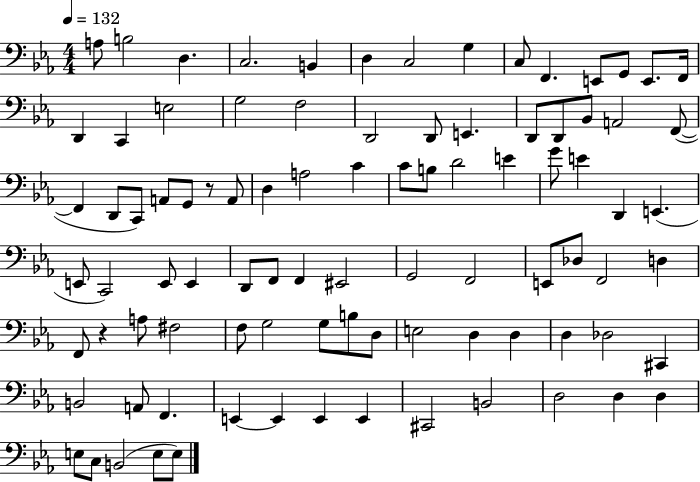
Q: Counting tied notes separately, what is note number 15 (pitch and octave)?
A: D2